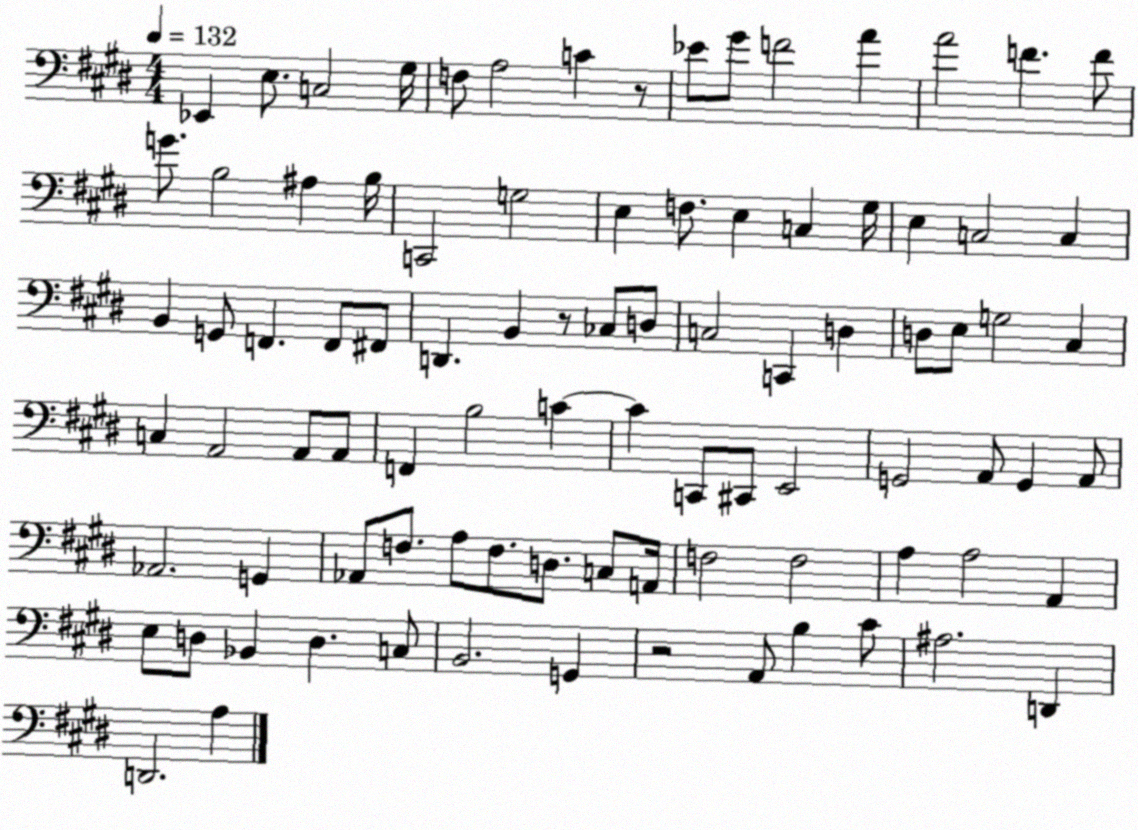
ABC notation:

X:1
T:
M:4/4
L:1/8
Q:1/4=132
K:E clef=bass
_E,,2 =E,3/2 =C,4 G,/2 | =F, A,4 =C2 z | _E G =F4 A2 | A4 =F3 =F |
=G3/2 B,4 ^A,2 B,/2 | =C,,4 =G,4 | E,2 =F,3/2 E,2 =C,2 G,/2 | E,2 =C,4 =C,2 |
B,,2 =G,, =F,,3 =F,, ^F,, | =D,,3 B,,2 z _C, =D, | =C,4 =C,,2 =D,2 | =D, E, =G,4 C,2 |
=C,2 A,,4 A,, A,, | =F,,2 B,4 =C2- | =C2 =C,, ^C,, E,,4 | =G,,4 A,, =G,,2 A,, |
_A,,6 =G,,2 | _A,, =F,3/2 =A, =F,3/2 =D,3/2 =C, =A,,/2 | =F,4 =F,4 | A,2 A,4 A,,2 |
E, =D, _B,,2 =D,3 =C, | B,,6 =G,,2 | z4 A,, B,2 C | ^A,6 =D,,2 |
=D,,6 A,2 |]